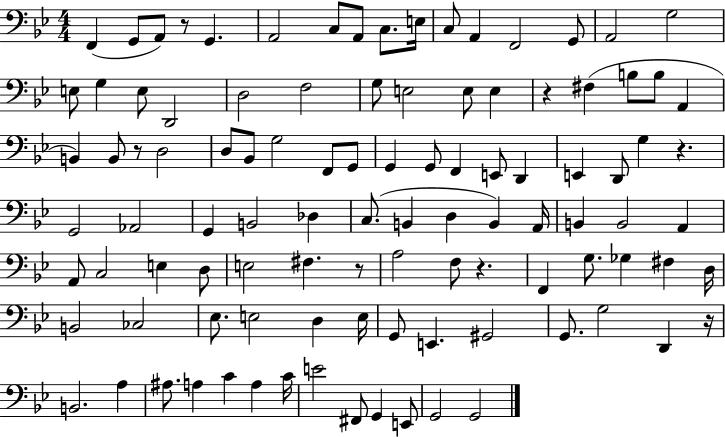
{
  \clef bass
  \numericTimeSignature
  \time 4/4
  \key bes \major
  f,4( g,8 a,8) r8 g,4. | a,2 c8 a,8 c8. e16 | c8 a,4 f,2 g,8 | a,2 g2 | \break e8 g4 e8 d,2 | d2 f2 | g8 e2 e8 e4 | r4 fis4( b8 b8 a,4 | \break b,4) b,8 r8 d2 | d8 bes,8 g2 f,8 g,8 | g,4 g,8 f,4 e,8 d,4 | e,4 d,8 g4 r4. | \break g,2 aes,2 | g,4 b,2 des4 | c8.( b,4 d4 b,4) a,16 | b,4 b,2 a,4 | \break a,8 c2 e4 d8 | e2 fis4. r8 | a2 f8 r4. | f,4 g8. ges4 fis4 d16 | \break b,2 ces2 | ees8. e2 d4 e16 | g,8 e,4. gis,2 | g,8. g2 d,4 r16 | \break b,2. a4 | ais8. a4 c'4 a4 c'16 | e'2 fis,8 g,4 e,8 | g,2 g,2 | \break \bar "|."
}